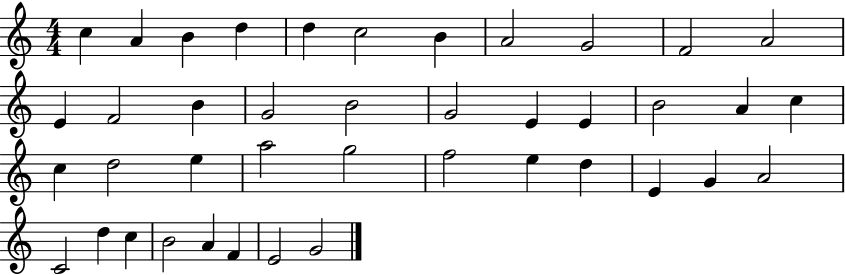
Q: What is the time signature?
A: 4/4